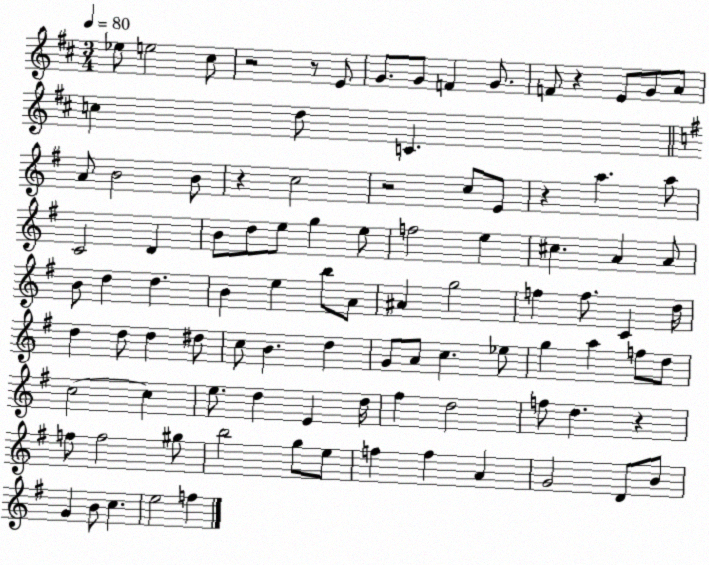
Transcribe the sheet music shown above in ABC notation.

X:1
T:
M:3/4
L:1/8
Q:1/4=80
K:D
_e =e4 c | z4 z E | G3/2 G =F2 G3/2 | =F z2 E G A |
=c2 d =C3 ||
K:G
A B4 B | z2 c4 | z4 c E | z2 a3 a |
C4 D2 | B d e g2 e | =f4 e2 | ^c3 A2 A |
B d2 d3 | B2 e2 b A | ^A2 g4 | =f2 =f3/2 C2 d/2 |
d2 d d2 ^d | c B3 d2 | G A c3 _e | g2 a2 =f d |
c4- c2 | e3/2 d2 E2 d/2 | f2 d4 | =f d3 z2 |
=f =f4 ^g | b4 g e | =f2 =f2 A2 | G4 D B |
G2 B c3 | e4 =f2 |]